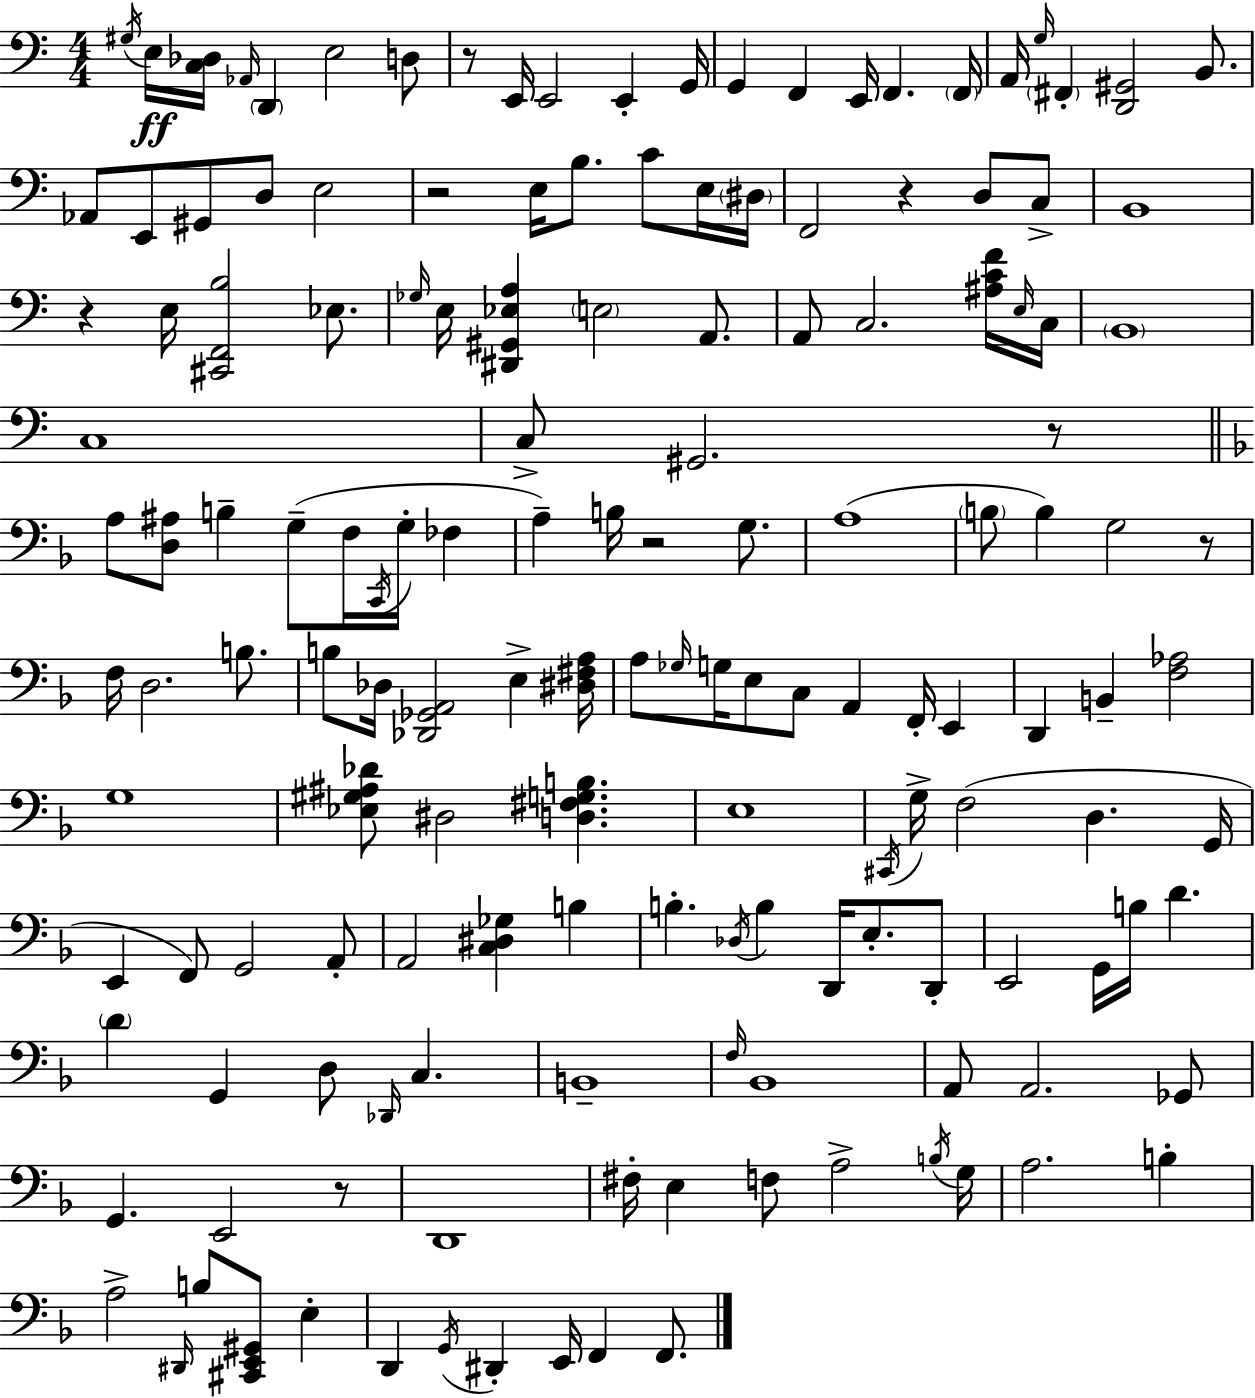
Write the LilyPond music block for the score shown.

{
  \clef bass
  \numericTimeSignature
  \time 4/4
  \key c \major
  \acciaccatura { gis16 }\ff e16 <c des>16 \grace { aes,16 } \parenthesize d,4 e2 d8 | r8 e,16 e,2 e,4-. g,16 | g,4 f,4 e,16 f,4. \parenthesize f,16 | a,16 \grace { g16 } \parenthesize fis,4-. <d, gis,>2 b,8. | \break aes,8 e,8 gis,8 d8 e2 | r2 e16 b8. c'8 e16 \parenthesize dis16 | f,2 r4 d8 c8-> | b,1 | \break r4 e16 <cis, f, b>2 ees8. | \grace { ges16 } e16 <dis, gis, ees a>4 \parenthesize e2 a,8. | a,8 c2. <ais c' f'>16 \grace { e16 } c16 | \parenthesize b,1 | \break c1 | c8-> gis,2. r8 | \bar "||" \break \key f \major a8 <d ais>8 b4-- g8--( f16 \acciaccatura { c,16 } g16-. fes4 | a4--) b16 r2 g8. | a1( | \parenthesize b8 b4) g2 r8 | \break f16 d2. b8. | b8 des16 <des, ges, a,>2 e4-> <dis fis a>16 | a8 \grace { ges16 } g16 e8 c8 a,4 f,16-. e,4 | d,4 b,4-- <f aes>2 | \break g1 | <ees gis ais des'>8 dis2 <d fis g b>4. | e1 | \acciaccatura { cis,16 } g16-> f2( d4. g,16 | \break e,4 f,8) g,2 a,8-. | a,2 <c dis ges>4 b4 | b4.-. \acciaccatura { des16 } b4 d,16 e8.-. d,8-. | e,2 g,16 b16 d'4. | \break \parenthesize d'4 g,4 d8 \grace { des,16 } c4. | b,1-- | \grace { f16 } bes,1 | a,8 a,2. ges,8 | \break g,4. e,2 r8 | d,1 | fis16-. e4 f8 a2-> \acciaccatura { b16 } g16 | a2. b4-. | \break a2-> \grace { dis,16 } b8 <cis, e, gis,>8 e4-. | d,4 \acciaccatura { g,16 } dis,4-. e,16 f,4 f,8. | \bar "|."
}